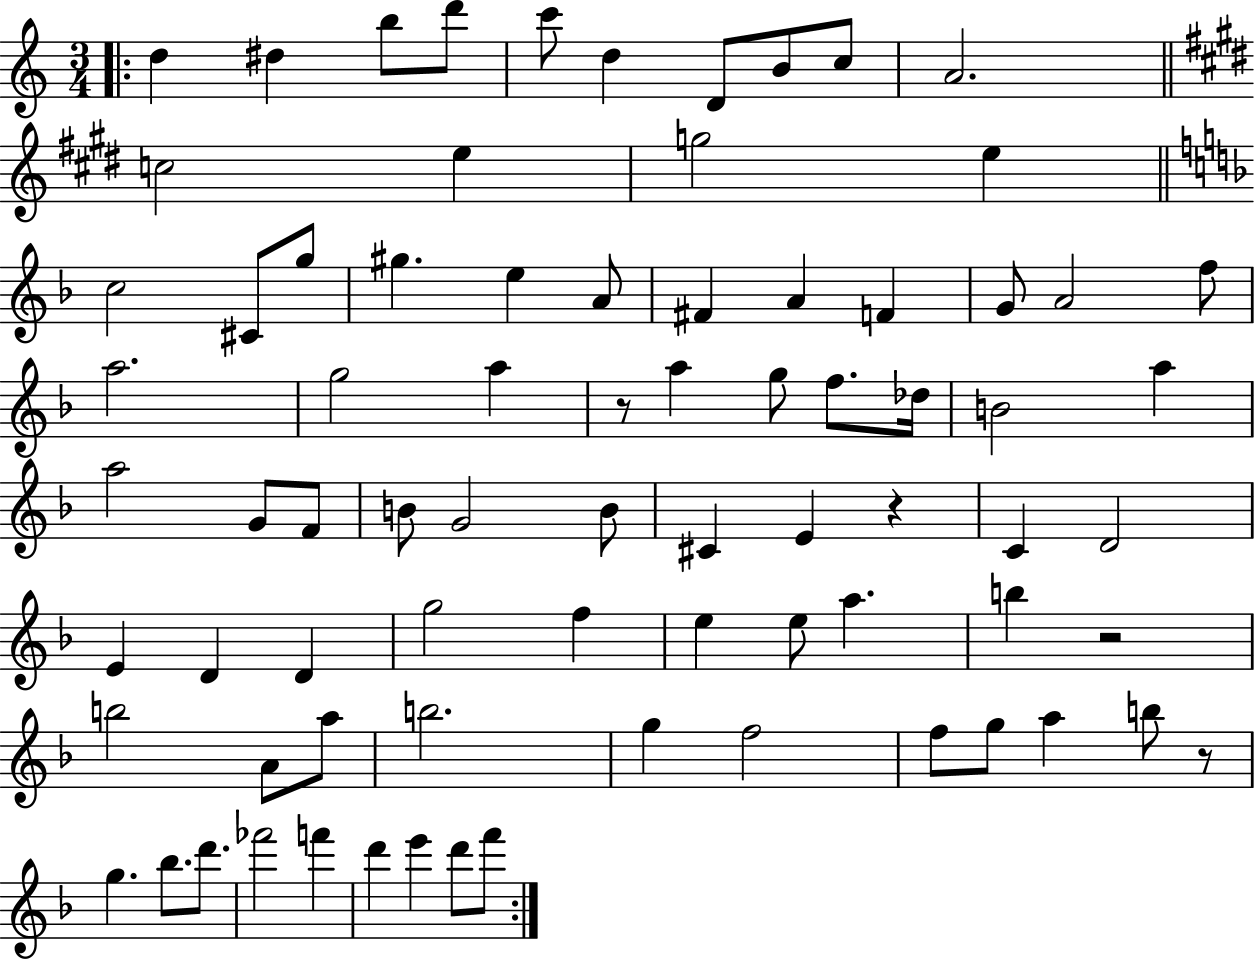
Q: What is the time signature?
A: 3/4